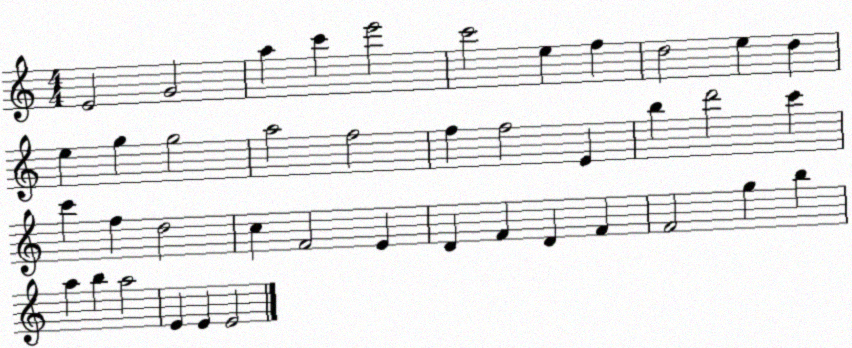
X:1
T:
M:4/4
L:1/8
K:C
E4 G4 | a2 c'2 e'4 | c'4 e2 f2 | d4 e2 d2 |
e2 g2 g4 | a4 f4 | f2 f4 E2 | b2 d'4 c'2 |
c'2 f2 d4 | c2 F4 E2 | D2 F2 D2 F2 | F4 g2 b2 |
a2 b2 a4 | E2 E2 E4 |]